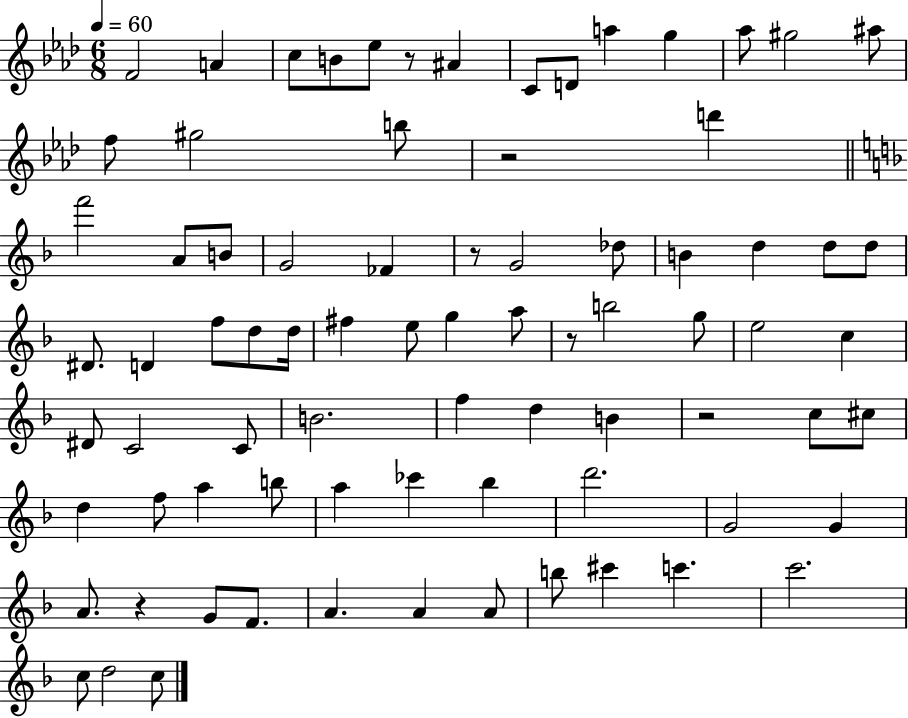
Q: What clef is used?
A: treble